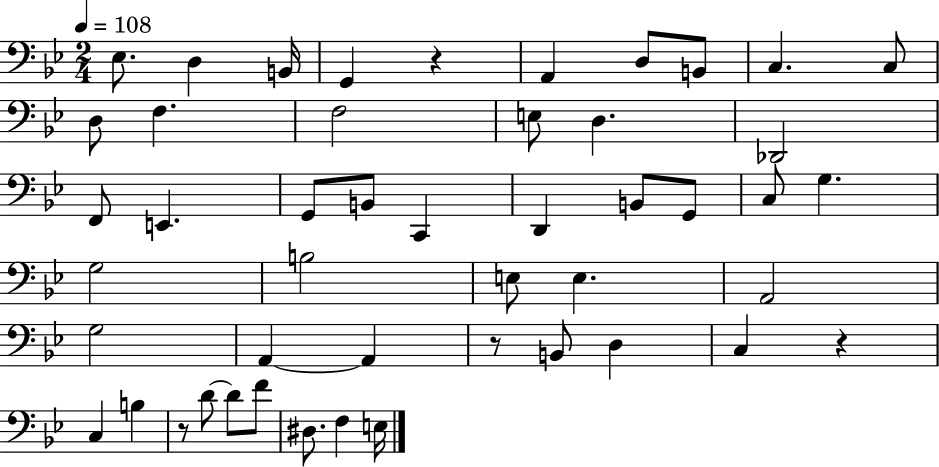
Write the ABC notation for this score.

X:1
T:
M:2/4
L:1/8
Q:1/4=108
K:Bb clef=bass
E,3/2 D,2 =B,,/2 | G,,2 z2 | A,,2 D, =B,, | C,3 C, |
D, F,3 | F,4 | =E, D,3 | _D,,4 |
F,, =E,,3 | G,, =B,, C,,2 | D,,2 =B,, G,, | C, G,3 |
G,4 | =B,4 | =E, =E,3 | A,,4 |
G,4 | A,,2- A,,2 | z =B,, D,2 | C,2 z2 |
C,2 =B,2 | z D- D F | ^D,3/2 F,2 =E,/2 |]